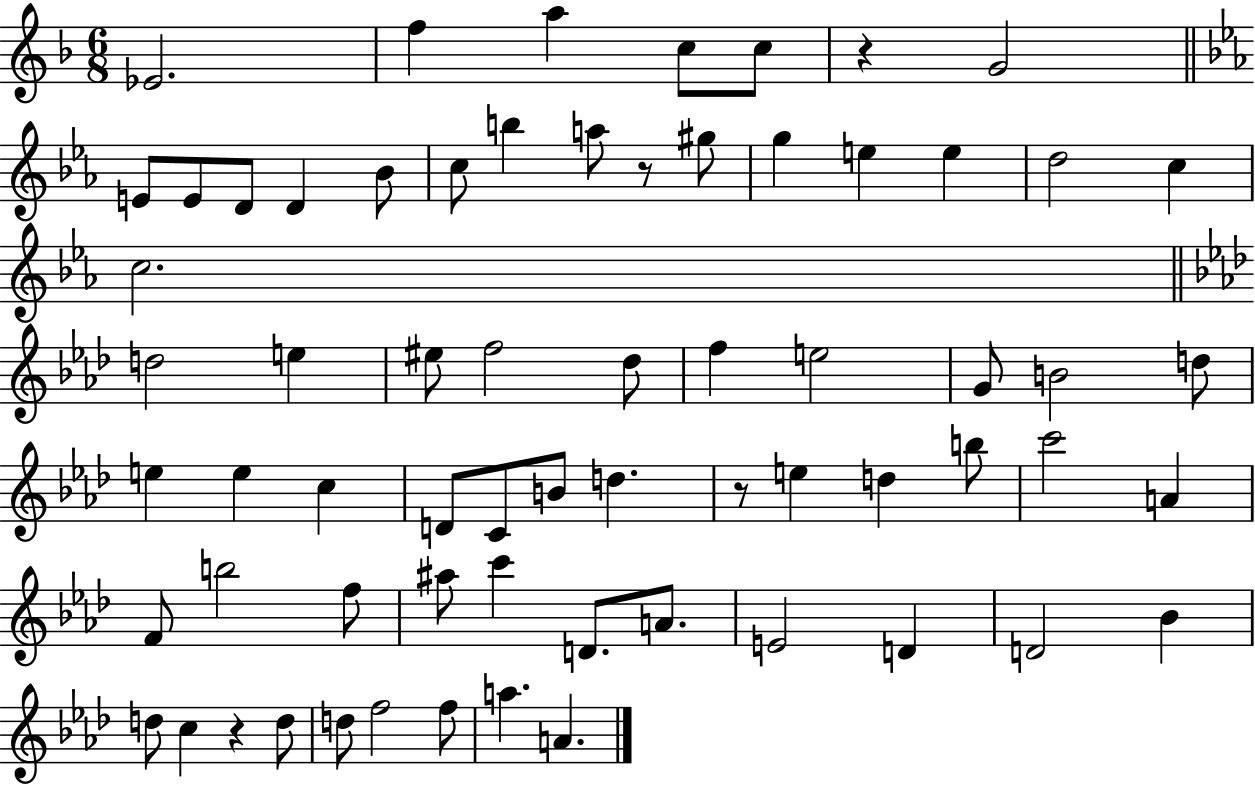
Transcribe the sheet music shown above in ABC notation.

X:1
T:
M:6/8
L:1/8
K:F
_E6 | f2 a2 c c | z2 G4 ||
K:Eb
=E =E D D2 B | c =b2 =a z ^g | g2 =e2 =e2 | d4 c2 |
c6 ||
K:Fm
=d4 =e2 | ^e f4 d | f2 =e4 | G =B4 =d |
=e2 =e2 c2 | =D C =B =d3 | z =e2 =d2 =b | c'4 =A2 |
F =b4 f | ^a c'2 =D3/2 =A3/2 | =E4 =D2 | =D4 B2 |
=d c2 z2 =d | =d f4 f | =a3 =A3 |]